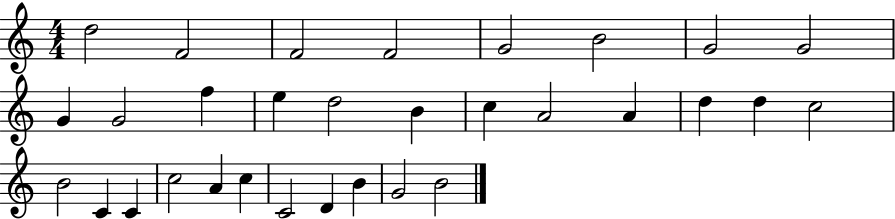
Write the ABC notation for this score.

X:1
T:
M:4/4
L:1/8
K:C
d4 F4 | F4 F4 | G4 B4 | G4 G4 |
G2 G4 f2 | e2 d4 B2 | c2 A4 A2 | d2 d2 c4 |
B4 C2 C2 | c4 A2 c2 | C4 D2 B2 | G4 B4 |]